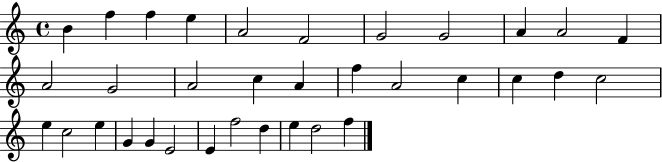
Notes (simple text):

B4/q F5/q F5/q E5/q A4/h F4/h G4/h G4/h A4/q A4/h F4/q A4/h G4/h A4/h C5/q A4/q F5/q A4/h C5/q C5/q D5/q C5/h E5/q C5/h E5/q G4/q G4/q E4/h E4/q F5/h D5/q E5/q D5/h F5/q